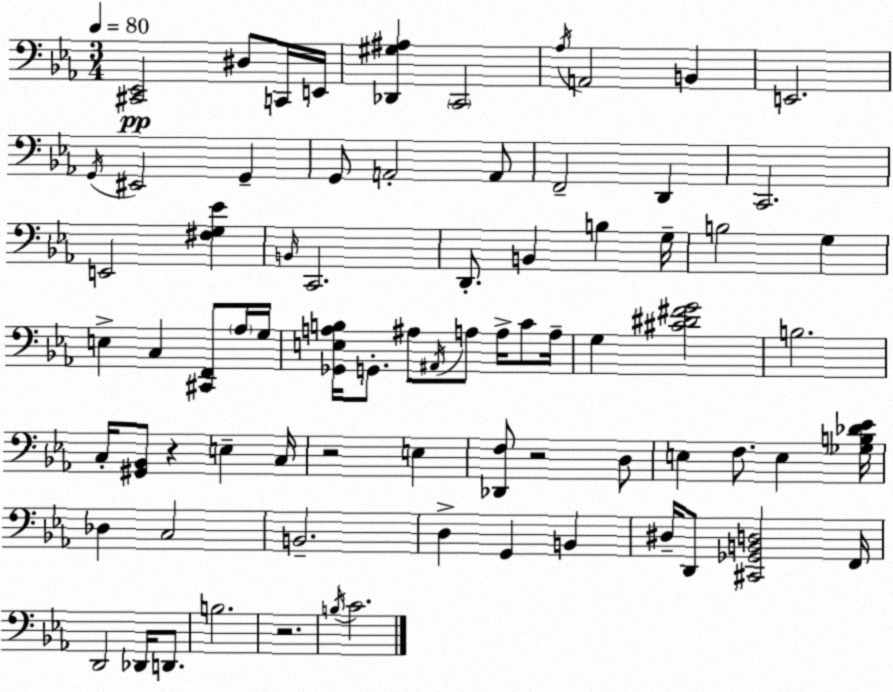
X:1
T:
M:3/4
L:1/8
Q:1/4=80
K:Cm clef=bass
!pp![^C,,E,,]4 ^D, =C,,/2 =E,,/2 | [_D,,^G,^A,]2 C,,4 | {/A,/2} =A,,4 =B,,2 | =E,,6 |
{/G,,/2} ^E,,4 !tenuto!G,,2 | G,, .=A,,4 =A,, | !tenuto!F,,4 D,,2 | C,,6 |
=E,,4 [^F,G,_E]2 | {=B,,/2} C,,6 | .D,,3/2 =B,,2 =B,2 !tenuto!G,/2 | =B,4 G,2 |
!accent!=E,2 C,2 [^C,,F,,] A,/2 G,/2 | [_G,,=E,=A,=B,]/2 .=G,,3/2 ^A, {/^A,,/2} =A, !accent!=A,/2 C !tenuto!=A,/2 | G,2 [^C^D^FG]4 | =B,6 |
.C,/2 [^G,,B,,] z2 !tenuto!=E,2 C,/2 | z4 =E,2 | [_D,,F,] z4 =D, | =E,2 F,3/2 =E,2 [_G,=B,_D_E]/2 |
_D,2 C,4 | !tenuto!=B,,6 | !accent!D,2 G,,2 =B,,2 | !tenuto!^D,/2 =D,, [^C,,_G,,=B,,=D,]4 F,,/2 |
D,,4 _D,,/2 =D,,3/2 | =B,6 | z6 | {/=B,/2} C6 |]